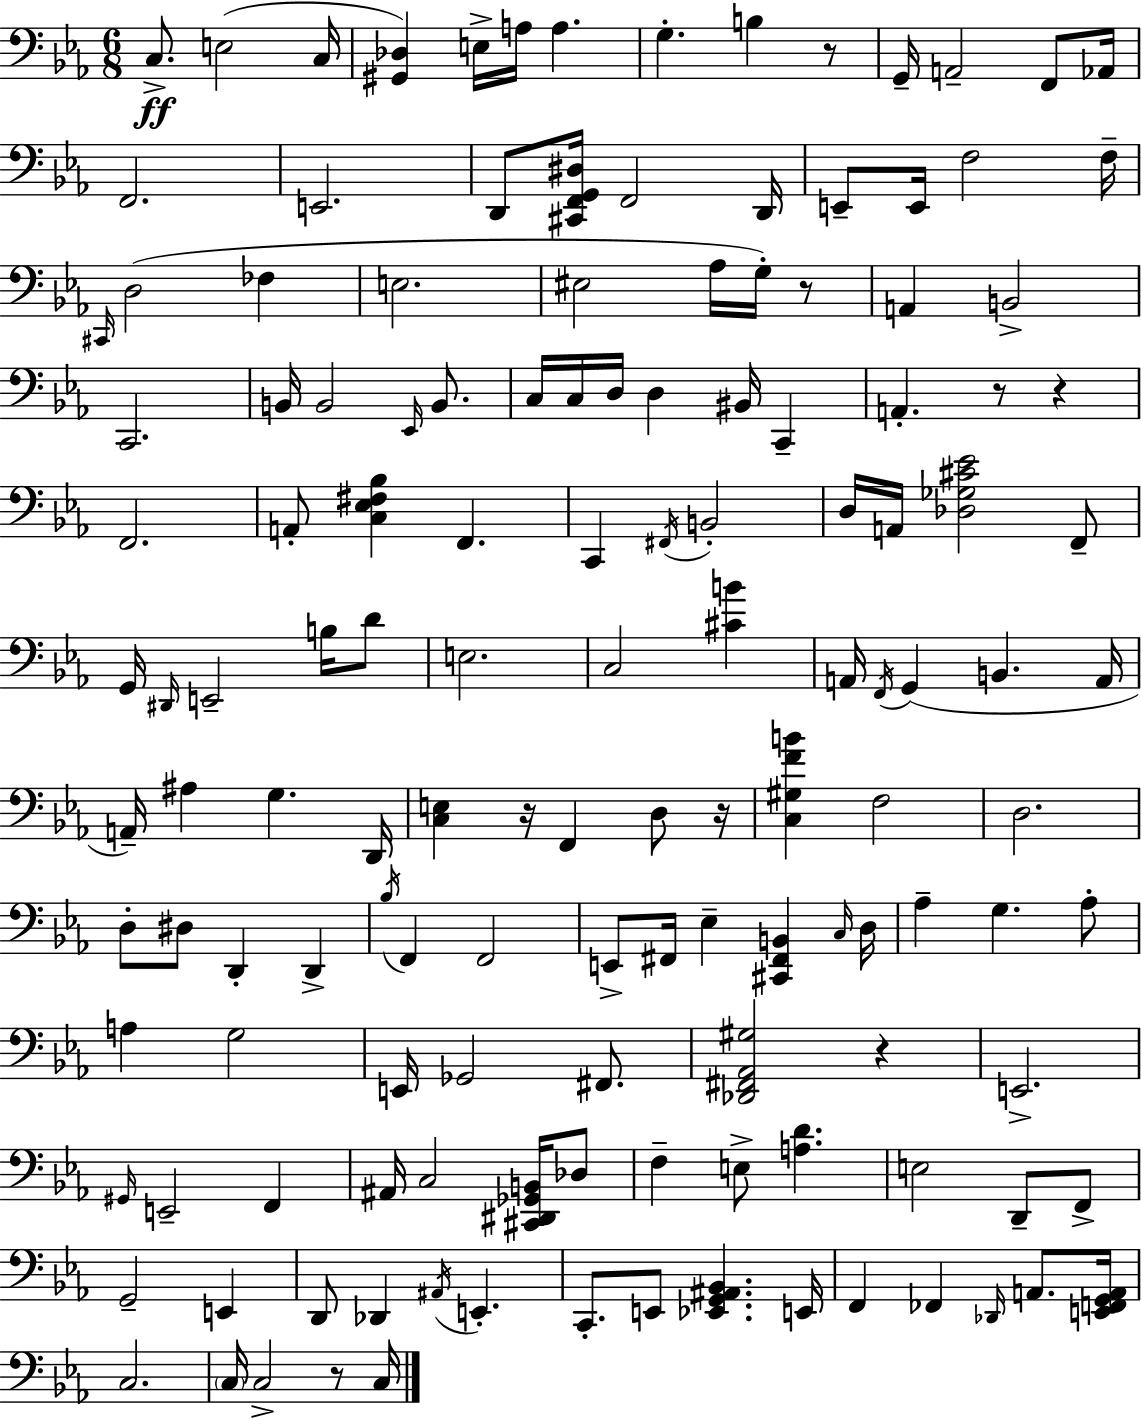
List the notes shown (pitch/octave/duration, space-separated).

C3/e. E3/h C3/s [G#2,Db3]/q E3/s A3/s A3/q. G3/q. B3/q R/e G2/s A2/h F2/e Ab2/s F2/h. E2/h. D2/e [C#2,F2,G2,D#3]/s F2/h D2/s E2/e E2/s F3/h F3/s {C#2/s} D3/h Fb3/q E3/h. E#3/h Ab3/s G3/s R/e A2/q B2/h C2/h. B2/s B2/h {Eb2/s} B2/e. C3/s C3/s D3/s D3/q B#2/s C2/q A2/q. R/e R/q F2/h. A2/e [C3,Eb3,F#3,Bb3]/q F2/q. C2/q {F#2/s} B2/h D3/s A2/s [Db3,Gb3,C#4,Eb4]/h F2/e G2/s {D#2/s} E2/h B3/s D4/e E3/h. C3/h [C#4,B4]/q A2/s {F2/s} G2/q B2/q. A2/s A2/s A#3/q G3/q. D2/s [C3,E3]/q R/s F2/q D3/e R/s [C3,G#3,F4,B4]/q F3/h D3/h. D3/e D#3/e D2/q D2/q {Bb3/s} F2/q F2/h E2/e F#2/s Eb3/q [C#2,F#2,B2]/q {C3/s} D3/s Ab3/q G3/q. Ab3/e A3/q G3/h E2/s Gb2/h F#2/e. [Db2,F#2,Ab2,G#3]/h R/q E2/h. {G#2/s} E2/h F2/q A#2/s C3/h [C#2,D#2,Gb2,B2]/s Db3/e F3/q E3/e [A3,D4]/q. E3/h D2/e F2/e G2/h E2/q D2/e Db2/q {A#2/s} E2/q. C2/e. E2/e [Eb2,G2,A#2,Bb2]/q. E2/s F2/q Fb2/q {Db2/s} A2/e. [E2,F2,G2,A2]/s C3/h. C3/s C3/h R/e C3/s